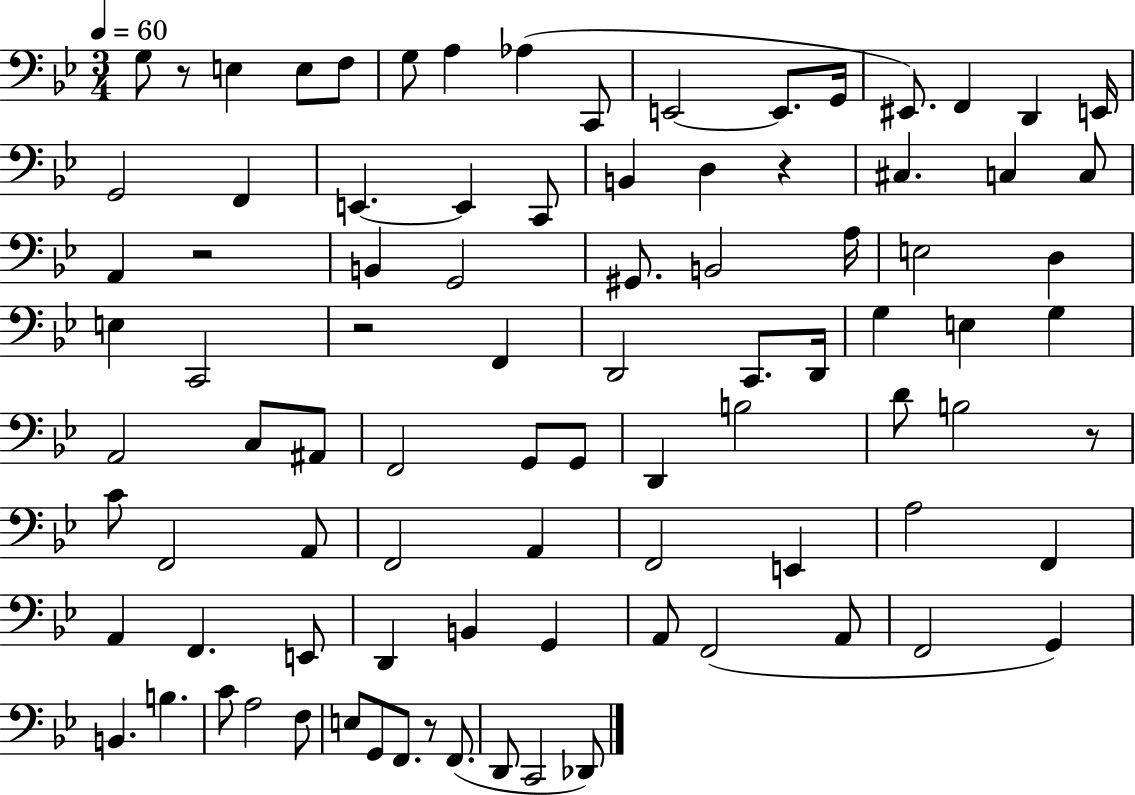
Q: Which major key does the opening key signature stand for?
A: Bb major